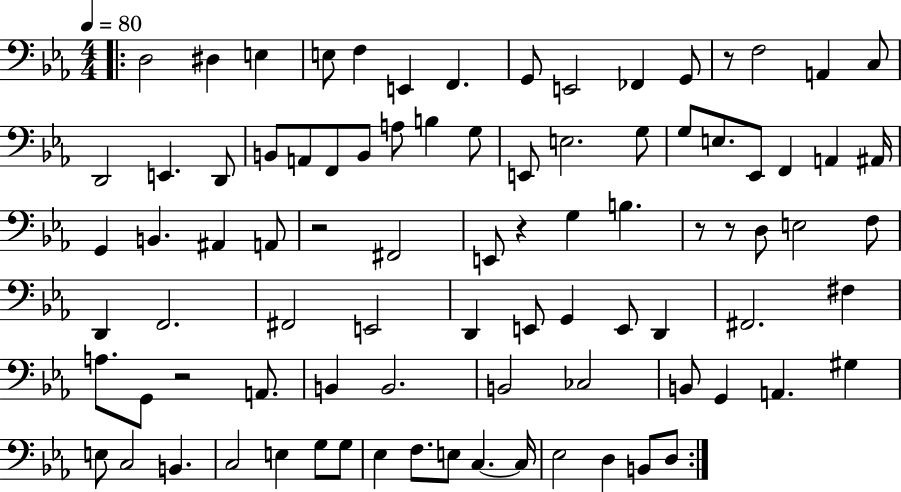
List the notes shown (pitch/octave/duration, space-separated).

D3/h D#3/q E3/q E3/e F3/q E2/q F2/q. G2/e E2/h Fb2/q G2/e R/e F3/h A2/q C3/e D2/h E2/q. D2/e B2/e A2/e F2/e B2/e A3/e B3/q G3/e E2/e E3/h. G3/e G3/e E3/e. Eb2/e F2/q A2/q A#2/s G2/q B2/q. A#2/q A2/e R/h F#2/h E2/e R/q G3/q B3/q. R/e R/e D3/e E3/h F3/e D2/q F2/h. F#2/h E2/h D2/q E2/e G2/q E2/e D2/q F#2/h. F#3/q A3/e. G2/e R/h A2/e. B2/q B2/h. B2/h Cb3/h B2/e G2/q A2/q. G#3/q E3/e C3/h B2/q. C3/h E3/q G3/e G3/e Eb3/q F3/e. E3/e C3/q. C3/s Eb3/h D3/q B2/e D3/e